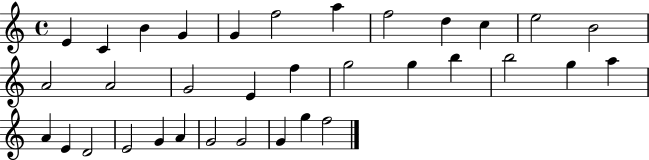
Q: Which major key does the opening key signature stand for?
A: C major